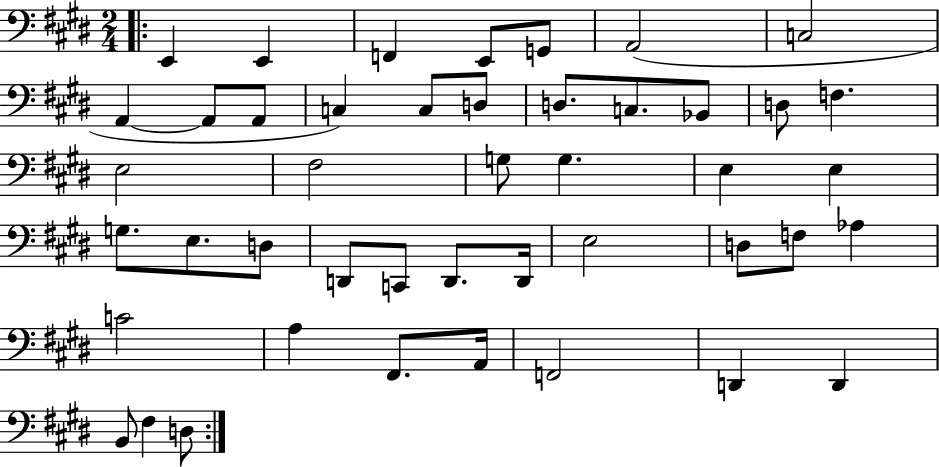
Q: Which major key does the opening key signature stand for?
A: E major